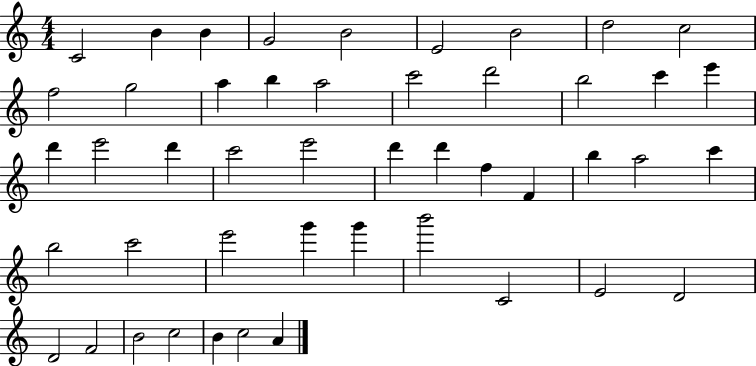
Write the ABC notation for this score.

X:1
T:
M:4/4
L:1/8
K:C
C4 B2 B2 | G4 B4 | E4 B4 | d4 c4 |
f4 g4 | a2 b2 a4 | c'4 d'4 | b4 c'2 e'2 |
d'2 e'4 d'2 | c'4 e'4 | d'2 d'2 f2 F2 | b2 a4 c'2 |
b4 c'4 | e'4 g'2 g'2 | b'4 C4 | E4 D4 |
D4 F4 | B4 c4 | B2 c4 A2 |]